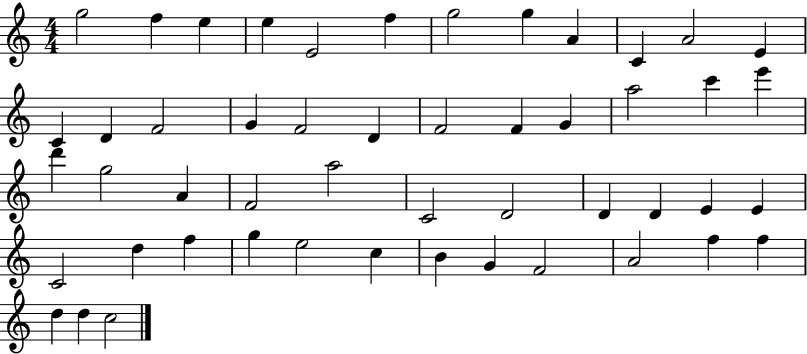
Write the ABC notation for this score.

X:1
T:
M:4/4
L:1/8
K:C
g4 f2 e2 | e2 E4 f2 | g4 g2 A2 | C2 A4 E2 |
C2 D2 F4 | G2 F4 D2 | F4 F2 G2 | a4 c'2 e'2 |
d'2 g4 A2 | F4 a4 | C4 D4 | D2 D2 E2 E2 |
C4 d2 f2 | g2 e4 c2 | B2 G2 F4 | A4 f2 f2 |
d2 d2 c4 |]